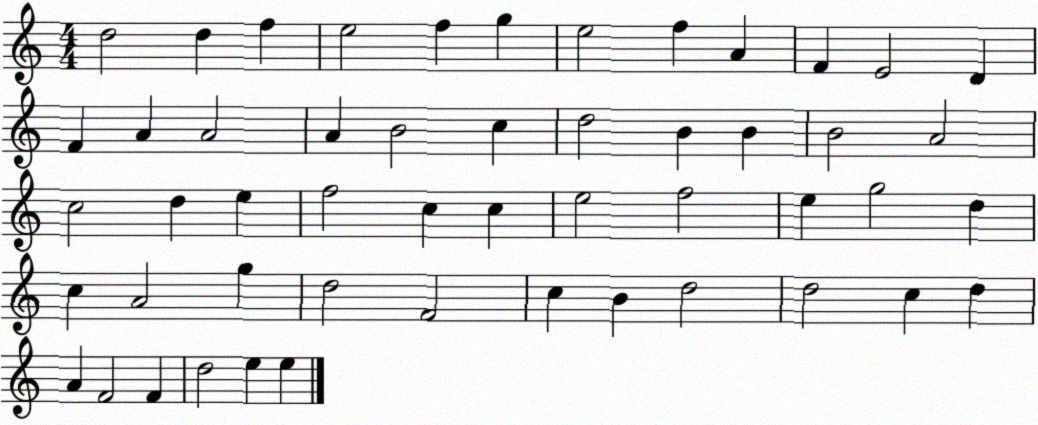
X:1
T:
M:4/4
L:1/8
K:C
d4 d2 f2 | e4 f2 g2 | e4 f2 A2 | F2 E4 D2 |
F2 A2 A4 | A2 B4 c2 | d4 B2 B2 | B4 A4 |
c4 d2 e2 | f4 c2 c2 | e4 f4 | e2 g4 d2 |
c2 A4 g2 | d4 F4 | c2 B2 d4 | d4 c2 d2 |
A2 F4 F2 | d4 e2 e2 |]